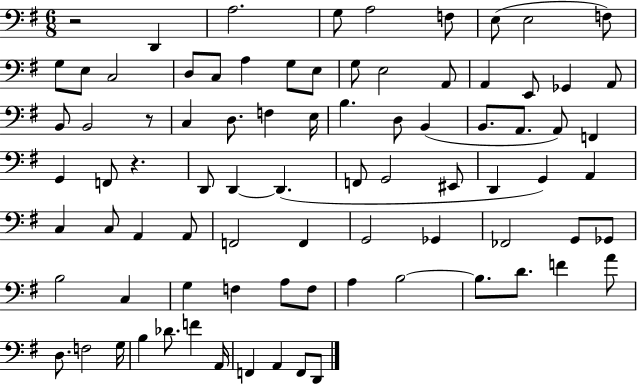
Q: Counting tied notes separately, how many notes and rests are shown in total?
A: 84